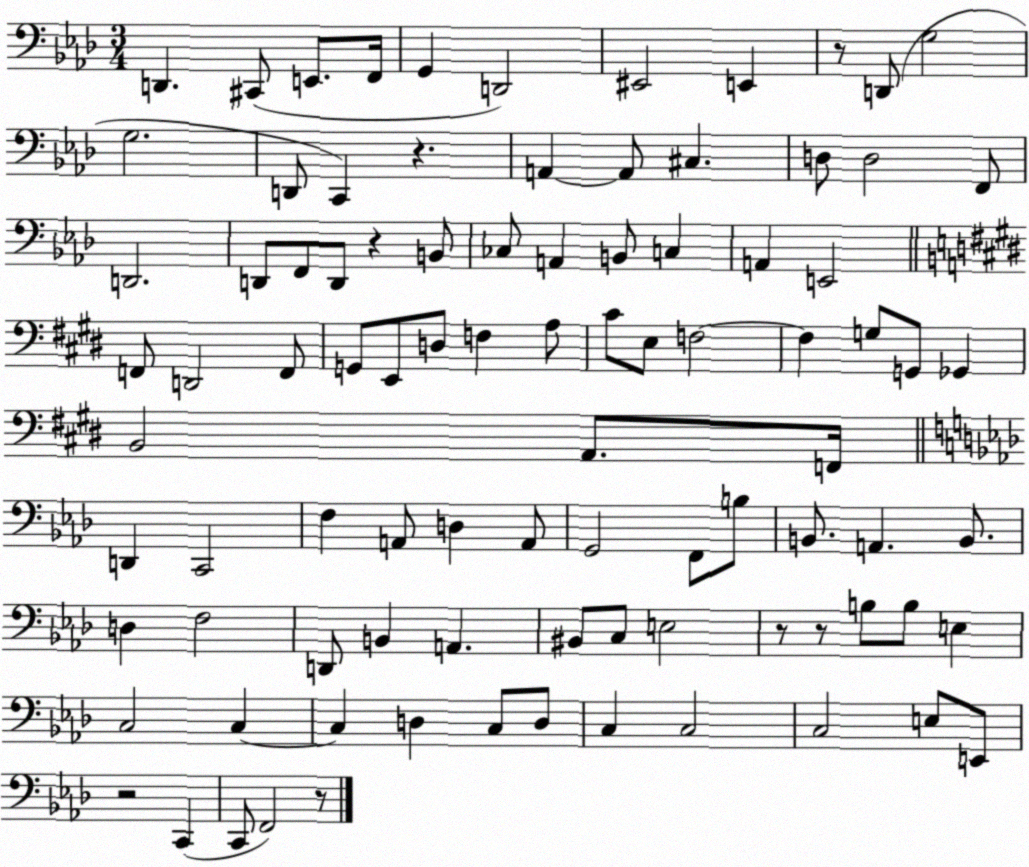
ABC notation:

X:1
T:
M:3/4
L:1/8
K:Ab clef=bass
=D,,3 (^C,, =E,,3/2 F,,/2 | G,,2 =D,,4) | ^E,,4 =E,,2 | z (=D,, G,4 |
G,6 | =D,, C,,2) z3 | =A,,2- =A,, ^C,3 | =D, =D,4 F,, |
=D,,6 | =D,, F,, =D,, z2 =B,, | _C, =A,,2 =B,, =C,2 | =A,,2 =E,,4 ||
K:E clef=bass
=F,, =D,,4 =F,, | =G,, E,, =D, =F,2 A, | C E, =F,4- | =F,2 =G, =G,, _G,,2 |
B,,4 A,,3/2 =F,,/2 ||
K:Fm clef=bass
=D,,2 C,,4 | F,2 =A,, =D,2 =A,, | G,,4 F,, =B, | =B,,3/2 =A,,3 =B,,3/2 |
=D,2 F,4 | =D,, =B,,2 =A,,3 | ^B,, C, =E,4 | z z =B, =B, =E,2 |
C,4 C,2- | C,2 =D,2 C, =D, | C,2 C,4 | C,4 =E, =E,, |
z4 (C,,2 | C,, F,,4) z |]